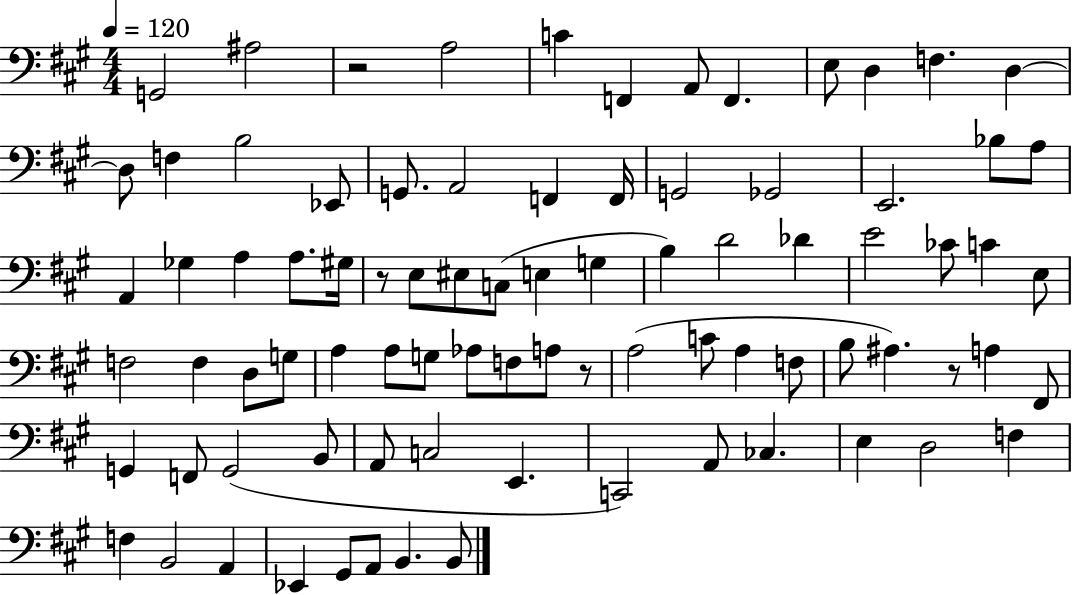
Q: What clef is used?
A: bass